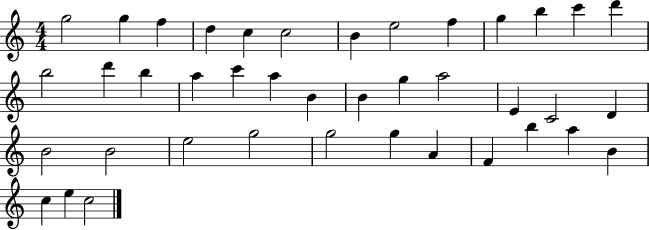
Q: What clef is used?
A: treble